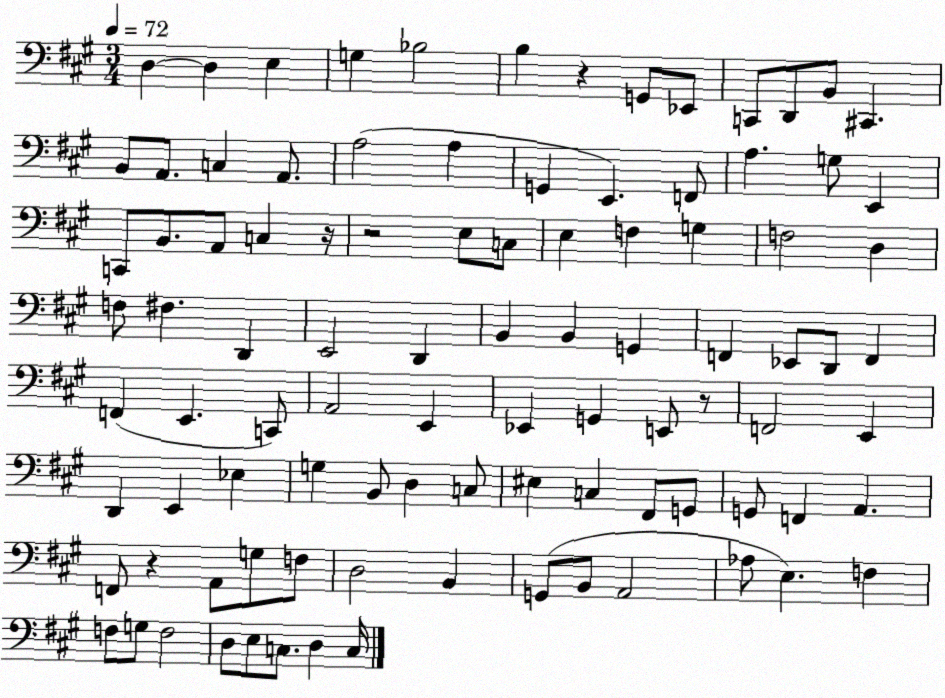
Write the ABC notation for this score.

X:1
T:
M:3/4
L:1/8
Q:1/4=72
K:A clef=bass
D,2- D,2 E,2 | =G,2 _B,4 | B,2 z2 =G,, _E,, | =C,, D,, B,, ^C,,3 |
B,, A,,3/2 =C,2 A,,3/2 | (A,4 A,2 | =G,,2 E,,3) =F,, | A,3 =G, E,,2 |
=C,, B,,3/2 A,, =C,2 z/2 | z4 E, =C, | E,2 =F,2 =G,2 | =F,4 D,2 |
=F, ^F,3 D,,2 | E,,4 D,,2 | B,,2 B,,2 =G,,2 | =F,,2 _E,, D,, =F,,2 |
(=F,,2 E,,3 =C,,) | A,,4 E,,2 | _E,,2 =G,,2 =E,, z | =F,,4 E,,2 |
D,,2 E,,2 _E,2 | =G,2 B,, D,2 =C, | ^E,2 =C,2 F,, =G,, | =G,, =F,,2 A,,3 |
=F,, z2 A,, =G, =F, | D,4 B,,2 | (=G,, B,, A,,4 | _A, E,3) =F,2 |
=F, =G, =F,4 | D, E, =C,3/2 D,2 =C,/2 |]